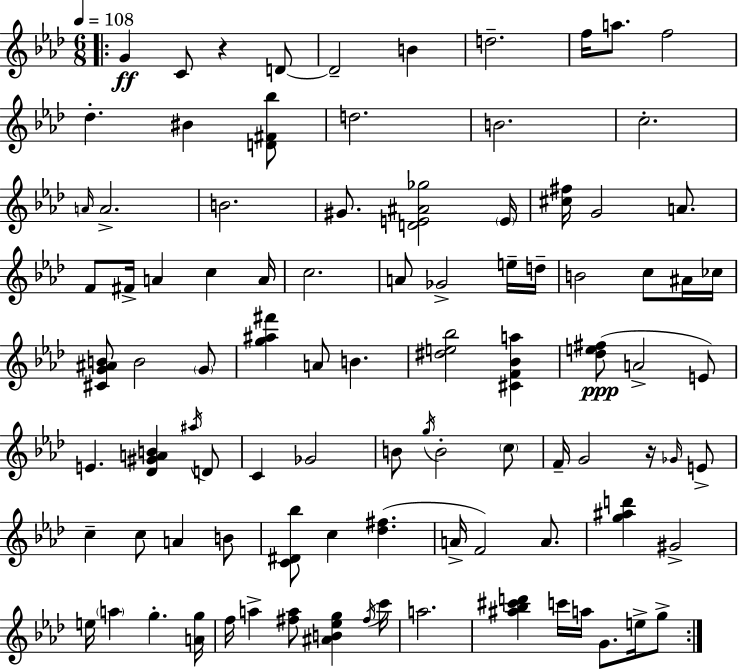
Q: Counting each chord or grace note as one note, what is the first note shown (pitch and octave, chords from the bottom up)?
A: G4